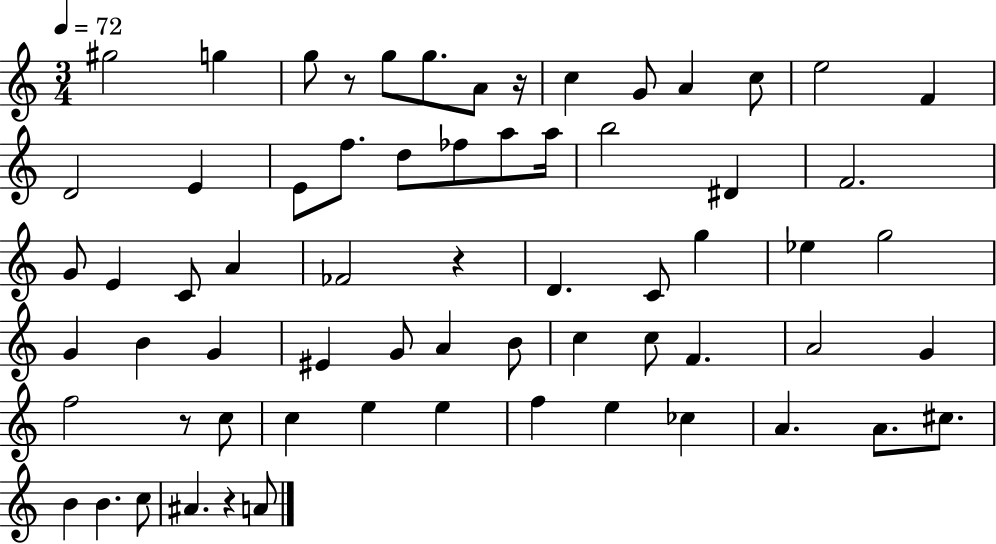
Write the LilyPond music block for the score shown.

{
  \clef treble
  \numericTimeSignature
  \time 3/4
  \key c \major
  \tempo 4 = 72
  gis''2 g''4 | g''8 r8 g''8 g''8. a'8 r16 | c''4 g'8 a'4 c''8 | e''2 f'4 | \break d'2 e'4 | e'8 f''8. d''8 fes''8 a''8 a''16 | b''2 dis'4 | f'2. | \break g'8 e'4 c'8 a'4 | fes'2 r4 | d'4. c'8 g''4 | ees''4 g''2 | \break g'4 b'4 g'4 | eis'4 g'8 a'4 b'8 | c''4 c''8 f'4. | a'2 g'4 | \break f''2 r8 c''8 | c''4 e''4 e''4 | f''4 e''4 ces''4 | a'4. a'8. cis''8. | \break b'4 b'4. c''8 | ais'4. r4 a'8 | \bar "|."
}